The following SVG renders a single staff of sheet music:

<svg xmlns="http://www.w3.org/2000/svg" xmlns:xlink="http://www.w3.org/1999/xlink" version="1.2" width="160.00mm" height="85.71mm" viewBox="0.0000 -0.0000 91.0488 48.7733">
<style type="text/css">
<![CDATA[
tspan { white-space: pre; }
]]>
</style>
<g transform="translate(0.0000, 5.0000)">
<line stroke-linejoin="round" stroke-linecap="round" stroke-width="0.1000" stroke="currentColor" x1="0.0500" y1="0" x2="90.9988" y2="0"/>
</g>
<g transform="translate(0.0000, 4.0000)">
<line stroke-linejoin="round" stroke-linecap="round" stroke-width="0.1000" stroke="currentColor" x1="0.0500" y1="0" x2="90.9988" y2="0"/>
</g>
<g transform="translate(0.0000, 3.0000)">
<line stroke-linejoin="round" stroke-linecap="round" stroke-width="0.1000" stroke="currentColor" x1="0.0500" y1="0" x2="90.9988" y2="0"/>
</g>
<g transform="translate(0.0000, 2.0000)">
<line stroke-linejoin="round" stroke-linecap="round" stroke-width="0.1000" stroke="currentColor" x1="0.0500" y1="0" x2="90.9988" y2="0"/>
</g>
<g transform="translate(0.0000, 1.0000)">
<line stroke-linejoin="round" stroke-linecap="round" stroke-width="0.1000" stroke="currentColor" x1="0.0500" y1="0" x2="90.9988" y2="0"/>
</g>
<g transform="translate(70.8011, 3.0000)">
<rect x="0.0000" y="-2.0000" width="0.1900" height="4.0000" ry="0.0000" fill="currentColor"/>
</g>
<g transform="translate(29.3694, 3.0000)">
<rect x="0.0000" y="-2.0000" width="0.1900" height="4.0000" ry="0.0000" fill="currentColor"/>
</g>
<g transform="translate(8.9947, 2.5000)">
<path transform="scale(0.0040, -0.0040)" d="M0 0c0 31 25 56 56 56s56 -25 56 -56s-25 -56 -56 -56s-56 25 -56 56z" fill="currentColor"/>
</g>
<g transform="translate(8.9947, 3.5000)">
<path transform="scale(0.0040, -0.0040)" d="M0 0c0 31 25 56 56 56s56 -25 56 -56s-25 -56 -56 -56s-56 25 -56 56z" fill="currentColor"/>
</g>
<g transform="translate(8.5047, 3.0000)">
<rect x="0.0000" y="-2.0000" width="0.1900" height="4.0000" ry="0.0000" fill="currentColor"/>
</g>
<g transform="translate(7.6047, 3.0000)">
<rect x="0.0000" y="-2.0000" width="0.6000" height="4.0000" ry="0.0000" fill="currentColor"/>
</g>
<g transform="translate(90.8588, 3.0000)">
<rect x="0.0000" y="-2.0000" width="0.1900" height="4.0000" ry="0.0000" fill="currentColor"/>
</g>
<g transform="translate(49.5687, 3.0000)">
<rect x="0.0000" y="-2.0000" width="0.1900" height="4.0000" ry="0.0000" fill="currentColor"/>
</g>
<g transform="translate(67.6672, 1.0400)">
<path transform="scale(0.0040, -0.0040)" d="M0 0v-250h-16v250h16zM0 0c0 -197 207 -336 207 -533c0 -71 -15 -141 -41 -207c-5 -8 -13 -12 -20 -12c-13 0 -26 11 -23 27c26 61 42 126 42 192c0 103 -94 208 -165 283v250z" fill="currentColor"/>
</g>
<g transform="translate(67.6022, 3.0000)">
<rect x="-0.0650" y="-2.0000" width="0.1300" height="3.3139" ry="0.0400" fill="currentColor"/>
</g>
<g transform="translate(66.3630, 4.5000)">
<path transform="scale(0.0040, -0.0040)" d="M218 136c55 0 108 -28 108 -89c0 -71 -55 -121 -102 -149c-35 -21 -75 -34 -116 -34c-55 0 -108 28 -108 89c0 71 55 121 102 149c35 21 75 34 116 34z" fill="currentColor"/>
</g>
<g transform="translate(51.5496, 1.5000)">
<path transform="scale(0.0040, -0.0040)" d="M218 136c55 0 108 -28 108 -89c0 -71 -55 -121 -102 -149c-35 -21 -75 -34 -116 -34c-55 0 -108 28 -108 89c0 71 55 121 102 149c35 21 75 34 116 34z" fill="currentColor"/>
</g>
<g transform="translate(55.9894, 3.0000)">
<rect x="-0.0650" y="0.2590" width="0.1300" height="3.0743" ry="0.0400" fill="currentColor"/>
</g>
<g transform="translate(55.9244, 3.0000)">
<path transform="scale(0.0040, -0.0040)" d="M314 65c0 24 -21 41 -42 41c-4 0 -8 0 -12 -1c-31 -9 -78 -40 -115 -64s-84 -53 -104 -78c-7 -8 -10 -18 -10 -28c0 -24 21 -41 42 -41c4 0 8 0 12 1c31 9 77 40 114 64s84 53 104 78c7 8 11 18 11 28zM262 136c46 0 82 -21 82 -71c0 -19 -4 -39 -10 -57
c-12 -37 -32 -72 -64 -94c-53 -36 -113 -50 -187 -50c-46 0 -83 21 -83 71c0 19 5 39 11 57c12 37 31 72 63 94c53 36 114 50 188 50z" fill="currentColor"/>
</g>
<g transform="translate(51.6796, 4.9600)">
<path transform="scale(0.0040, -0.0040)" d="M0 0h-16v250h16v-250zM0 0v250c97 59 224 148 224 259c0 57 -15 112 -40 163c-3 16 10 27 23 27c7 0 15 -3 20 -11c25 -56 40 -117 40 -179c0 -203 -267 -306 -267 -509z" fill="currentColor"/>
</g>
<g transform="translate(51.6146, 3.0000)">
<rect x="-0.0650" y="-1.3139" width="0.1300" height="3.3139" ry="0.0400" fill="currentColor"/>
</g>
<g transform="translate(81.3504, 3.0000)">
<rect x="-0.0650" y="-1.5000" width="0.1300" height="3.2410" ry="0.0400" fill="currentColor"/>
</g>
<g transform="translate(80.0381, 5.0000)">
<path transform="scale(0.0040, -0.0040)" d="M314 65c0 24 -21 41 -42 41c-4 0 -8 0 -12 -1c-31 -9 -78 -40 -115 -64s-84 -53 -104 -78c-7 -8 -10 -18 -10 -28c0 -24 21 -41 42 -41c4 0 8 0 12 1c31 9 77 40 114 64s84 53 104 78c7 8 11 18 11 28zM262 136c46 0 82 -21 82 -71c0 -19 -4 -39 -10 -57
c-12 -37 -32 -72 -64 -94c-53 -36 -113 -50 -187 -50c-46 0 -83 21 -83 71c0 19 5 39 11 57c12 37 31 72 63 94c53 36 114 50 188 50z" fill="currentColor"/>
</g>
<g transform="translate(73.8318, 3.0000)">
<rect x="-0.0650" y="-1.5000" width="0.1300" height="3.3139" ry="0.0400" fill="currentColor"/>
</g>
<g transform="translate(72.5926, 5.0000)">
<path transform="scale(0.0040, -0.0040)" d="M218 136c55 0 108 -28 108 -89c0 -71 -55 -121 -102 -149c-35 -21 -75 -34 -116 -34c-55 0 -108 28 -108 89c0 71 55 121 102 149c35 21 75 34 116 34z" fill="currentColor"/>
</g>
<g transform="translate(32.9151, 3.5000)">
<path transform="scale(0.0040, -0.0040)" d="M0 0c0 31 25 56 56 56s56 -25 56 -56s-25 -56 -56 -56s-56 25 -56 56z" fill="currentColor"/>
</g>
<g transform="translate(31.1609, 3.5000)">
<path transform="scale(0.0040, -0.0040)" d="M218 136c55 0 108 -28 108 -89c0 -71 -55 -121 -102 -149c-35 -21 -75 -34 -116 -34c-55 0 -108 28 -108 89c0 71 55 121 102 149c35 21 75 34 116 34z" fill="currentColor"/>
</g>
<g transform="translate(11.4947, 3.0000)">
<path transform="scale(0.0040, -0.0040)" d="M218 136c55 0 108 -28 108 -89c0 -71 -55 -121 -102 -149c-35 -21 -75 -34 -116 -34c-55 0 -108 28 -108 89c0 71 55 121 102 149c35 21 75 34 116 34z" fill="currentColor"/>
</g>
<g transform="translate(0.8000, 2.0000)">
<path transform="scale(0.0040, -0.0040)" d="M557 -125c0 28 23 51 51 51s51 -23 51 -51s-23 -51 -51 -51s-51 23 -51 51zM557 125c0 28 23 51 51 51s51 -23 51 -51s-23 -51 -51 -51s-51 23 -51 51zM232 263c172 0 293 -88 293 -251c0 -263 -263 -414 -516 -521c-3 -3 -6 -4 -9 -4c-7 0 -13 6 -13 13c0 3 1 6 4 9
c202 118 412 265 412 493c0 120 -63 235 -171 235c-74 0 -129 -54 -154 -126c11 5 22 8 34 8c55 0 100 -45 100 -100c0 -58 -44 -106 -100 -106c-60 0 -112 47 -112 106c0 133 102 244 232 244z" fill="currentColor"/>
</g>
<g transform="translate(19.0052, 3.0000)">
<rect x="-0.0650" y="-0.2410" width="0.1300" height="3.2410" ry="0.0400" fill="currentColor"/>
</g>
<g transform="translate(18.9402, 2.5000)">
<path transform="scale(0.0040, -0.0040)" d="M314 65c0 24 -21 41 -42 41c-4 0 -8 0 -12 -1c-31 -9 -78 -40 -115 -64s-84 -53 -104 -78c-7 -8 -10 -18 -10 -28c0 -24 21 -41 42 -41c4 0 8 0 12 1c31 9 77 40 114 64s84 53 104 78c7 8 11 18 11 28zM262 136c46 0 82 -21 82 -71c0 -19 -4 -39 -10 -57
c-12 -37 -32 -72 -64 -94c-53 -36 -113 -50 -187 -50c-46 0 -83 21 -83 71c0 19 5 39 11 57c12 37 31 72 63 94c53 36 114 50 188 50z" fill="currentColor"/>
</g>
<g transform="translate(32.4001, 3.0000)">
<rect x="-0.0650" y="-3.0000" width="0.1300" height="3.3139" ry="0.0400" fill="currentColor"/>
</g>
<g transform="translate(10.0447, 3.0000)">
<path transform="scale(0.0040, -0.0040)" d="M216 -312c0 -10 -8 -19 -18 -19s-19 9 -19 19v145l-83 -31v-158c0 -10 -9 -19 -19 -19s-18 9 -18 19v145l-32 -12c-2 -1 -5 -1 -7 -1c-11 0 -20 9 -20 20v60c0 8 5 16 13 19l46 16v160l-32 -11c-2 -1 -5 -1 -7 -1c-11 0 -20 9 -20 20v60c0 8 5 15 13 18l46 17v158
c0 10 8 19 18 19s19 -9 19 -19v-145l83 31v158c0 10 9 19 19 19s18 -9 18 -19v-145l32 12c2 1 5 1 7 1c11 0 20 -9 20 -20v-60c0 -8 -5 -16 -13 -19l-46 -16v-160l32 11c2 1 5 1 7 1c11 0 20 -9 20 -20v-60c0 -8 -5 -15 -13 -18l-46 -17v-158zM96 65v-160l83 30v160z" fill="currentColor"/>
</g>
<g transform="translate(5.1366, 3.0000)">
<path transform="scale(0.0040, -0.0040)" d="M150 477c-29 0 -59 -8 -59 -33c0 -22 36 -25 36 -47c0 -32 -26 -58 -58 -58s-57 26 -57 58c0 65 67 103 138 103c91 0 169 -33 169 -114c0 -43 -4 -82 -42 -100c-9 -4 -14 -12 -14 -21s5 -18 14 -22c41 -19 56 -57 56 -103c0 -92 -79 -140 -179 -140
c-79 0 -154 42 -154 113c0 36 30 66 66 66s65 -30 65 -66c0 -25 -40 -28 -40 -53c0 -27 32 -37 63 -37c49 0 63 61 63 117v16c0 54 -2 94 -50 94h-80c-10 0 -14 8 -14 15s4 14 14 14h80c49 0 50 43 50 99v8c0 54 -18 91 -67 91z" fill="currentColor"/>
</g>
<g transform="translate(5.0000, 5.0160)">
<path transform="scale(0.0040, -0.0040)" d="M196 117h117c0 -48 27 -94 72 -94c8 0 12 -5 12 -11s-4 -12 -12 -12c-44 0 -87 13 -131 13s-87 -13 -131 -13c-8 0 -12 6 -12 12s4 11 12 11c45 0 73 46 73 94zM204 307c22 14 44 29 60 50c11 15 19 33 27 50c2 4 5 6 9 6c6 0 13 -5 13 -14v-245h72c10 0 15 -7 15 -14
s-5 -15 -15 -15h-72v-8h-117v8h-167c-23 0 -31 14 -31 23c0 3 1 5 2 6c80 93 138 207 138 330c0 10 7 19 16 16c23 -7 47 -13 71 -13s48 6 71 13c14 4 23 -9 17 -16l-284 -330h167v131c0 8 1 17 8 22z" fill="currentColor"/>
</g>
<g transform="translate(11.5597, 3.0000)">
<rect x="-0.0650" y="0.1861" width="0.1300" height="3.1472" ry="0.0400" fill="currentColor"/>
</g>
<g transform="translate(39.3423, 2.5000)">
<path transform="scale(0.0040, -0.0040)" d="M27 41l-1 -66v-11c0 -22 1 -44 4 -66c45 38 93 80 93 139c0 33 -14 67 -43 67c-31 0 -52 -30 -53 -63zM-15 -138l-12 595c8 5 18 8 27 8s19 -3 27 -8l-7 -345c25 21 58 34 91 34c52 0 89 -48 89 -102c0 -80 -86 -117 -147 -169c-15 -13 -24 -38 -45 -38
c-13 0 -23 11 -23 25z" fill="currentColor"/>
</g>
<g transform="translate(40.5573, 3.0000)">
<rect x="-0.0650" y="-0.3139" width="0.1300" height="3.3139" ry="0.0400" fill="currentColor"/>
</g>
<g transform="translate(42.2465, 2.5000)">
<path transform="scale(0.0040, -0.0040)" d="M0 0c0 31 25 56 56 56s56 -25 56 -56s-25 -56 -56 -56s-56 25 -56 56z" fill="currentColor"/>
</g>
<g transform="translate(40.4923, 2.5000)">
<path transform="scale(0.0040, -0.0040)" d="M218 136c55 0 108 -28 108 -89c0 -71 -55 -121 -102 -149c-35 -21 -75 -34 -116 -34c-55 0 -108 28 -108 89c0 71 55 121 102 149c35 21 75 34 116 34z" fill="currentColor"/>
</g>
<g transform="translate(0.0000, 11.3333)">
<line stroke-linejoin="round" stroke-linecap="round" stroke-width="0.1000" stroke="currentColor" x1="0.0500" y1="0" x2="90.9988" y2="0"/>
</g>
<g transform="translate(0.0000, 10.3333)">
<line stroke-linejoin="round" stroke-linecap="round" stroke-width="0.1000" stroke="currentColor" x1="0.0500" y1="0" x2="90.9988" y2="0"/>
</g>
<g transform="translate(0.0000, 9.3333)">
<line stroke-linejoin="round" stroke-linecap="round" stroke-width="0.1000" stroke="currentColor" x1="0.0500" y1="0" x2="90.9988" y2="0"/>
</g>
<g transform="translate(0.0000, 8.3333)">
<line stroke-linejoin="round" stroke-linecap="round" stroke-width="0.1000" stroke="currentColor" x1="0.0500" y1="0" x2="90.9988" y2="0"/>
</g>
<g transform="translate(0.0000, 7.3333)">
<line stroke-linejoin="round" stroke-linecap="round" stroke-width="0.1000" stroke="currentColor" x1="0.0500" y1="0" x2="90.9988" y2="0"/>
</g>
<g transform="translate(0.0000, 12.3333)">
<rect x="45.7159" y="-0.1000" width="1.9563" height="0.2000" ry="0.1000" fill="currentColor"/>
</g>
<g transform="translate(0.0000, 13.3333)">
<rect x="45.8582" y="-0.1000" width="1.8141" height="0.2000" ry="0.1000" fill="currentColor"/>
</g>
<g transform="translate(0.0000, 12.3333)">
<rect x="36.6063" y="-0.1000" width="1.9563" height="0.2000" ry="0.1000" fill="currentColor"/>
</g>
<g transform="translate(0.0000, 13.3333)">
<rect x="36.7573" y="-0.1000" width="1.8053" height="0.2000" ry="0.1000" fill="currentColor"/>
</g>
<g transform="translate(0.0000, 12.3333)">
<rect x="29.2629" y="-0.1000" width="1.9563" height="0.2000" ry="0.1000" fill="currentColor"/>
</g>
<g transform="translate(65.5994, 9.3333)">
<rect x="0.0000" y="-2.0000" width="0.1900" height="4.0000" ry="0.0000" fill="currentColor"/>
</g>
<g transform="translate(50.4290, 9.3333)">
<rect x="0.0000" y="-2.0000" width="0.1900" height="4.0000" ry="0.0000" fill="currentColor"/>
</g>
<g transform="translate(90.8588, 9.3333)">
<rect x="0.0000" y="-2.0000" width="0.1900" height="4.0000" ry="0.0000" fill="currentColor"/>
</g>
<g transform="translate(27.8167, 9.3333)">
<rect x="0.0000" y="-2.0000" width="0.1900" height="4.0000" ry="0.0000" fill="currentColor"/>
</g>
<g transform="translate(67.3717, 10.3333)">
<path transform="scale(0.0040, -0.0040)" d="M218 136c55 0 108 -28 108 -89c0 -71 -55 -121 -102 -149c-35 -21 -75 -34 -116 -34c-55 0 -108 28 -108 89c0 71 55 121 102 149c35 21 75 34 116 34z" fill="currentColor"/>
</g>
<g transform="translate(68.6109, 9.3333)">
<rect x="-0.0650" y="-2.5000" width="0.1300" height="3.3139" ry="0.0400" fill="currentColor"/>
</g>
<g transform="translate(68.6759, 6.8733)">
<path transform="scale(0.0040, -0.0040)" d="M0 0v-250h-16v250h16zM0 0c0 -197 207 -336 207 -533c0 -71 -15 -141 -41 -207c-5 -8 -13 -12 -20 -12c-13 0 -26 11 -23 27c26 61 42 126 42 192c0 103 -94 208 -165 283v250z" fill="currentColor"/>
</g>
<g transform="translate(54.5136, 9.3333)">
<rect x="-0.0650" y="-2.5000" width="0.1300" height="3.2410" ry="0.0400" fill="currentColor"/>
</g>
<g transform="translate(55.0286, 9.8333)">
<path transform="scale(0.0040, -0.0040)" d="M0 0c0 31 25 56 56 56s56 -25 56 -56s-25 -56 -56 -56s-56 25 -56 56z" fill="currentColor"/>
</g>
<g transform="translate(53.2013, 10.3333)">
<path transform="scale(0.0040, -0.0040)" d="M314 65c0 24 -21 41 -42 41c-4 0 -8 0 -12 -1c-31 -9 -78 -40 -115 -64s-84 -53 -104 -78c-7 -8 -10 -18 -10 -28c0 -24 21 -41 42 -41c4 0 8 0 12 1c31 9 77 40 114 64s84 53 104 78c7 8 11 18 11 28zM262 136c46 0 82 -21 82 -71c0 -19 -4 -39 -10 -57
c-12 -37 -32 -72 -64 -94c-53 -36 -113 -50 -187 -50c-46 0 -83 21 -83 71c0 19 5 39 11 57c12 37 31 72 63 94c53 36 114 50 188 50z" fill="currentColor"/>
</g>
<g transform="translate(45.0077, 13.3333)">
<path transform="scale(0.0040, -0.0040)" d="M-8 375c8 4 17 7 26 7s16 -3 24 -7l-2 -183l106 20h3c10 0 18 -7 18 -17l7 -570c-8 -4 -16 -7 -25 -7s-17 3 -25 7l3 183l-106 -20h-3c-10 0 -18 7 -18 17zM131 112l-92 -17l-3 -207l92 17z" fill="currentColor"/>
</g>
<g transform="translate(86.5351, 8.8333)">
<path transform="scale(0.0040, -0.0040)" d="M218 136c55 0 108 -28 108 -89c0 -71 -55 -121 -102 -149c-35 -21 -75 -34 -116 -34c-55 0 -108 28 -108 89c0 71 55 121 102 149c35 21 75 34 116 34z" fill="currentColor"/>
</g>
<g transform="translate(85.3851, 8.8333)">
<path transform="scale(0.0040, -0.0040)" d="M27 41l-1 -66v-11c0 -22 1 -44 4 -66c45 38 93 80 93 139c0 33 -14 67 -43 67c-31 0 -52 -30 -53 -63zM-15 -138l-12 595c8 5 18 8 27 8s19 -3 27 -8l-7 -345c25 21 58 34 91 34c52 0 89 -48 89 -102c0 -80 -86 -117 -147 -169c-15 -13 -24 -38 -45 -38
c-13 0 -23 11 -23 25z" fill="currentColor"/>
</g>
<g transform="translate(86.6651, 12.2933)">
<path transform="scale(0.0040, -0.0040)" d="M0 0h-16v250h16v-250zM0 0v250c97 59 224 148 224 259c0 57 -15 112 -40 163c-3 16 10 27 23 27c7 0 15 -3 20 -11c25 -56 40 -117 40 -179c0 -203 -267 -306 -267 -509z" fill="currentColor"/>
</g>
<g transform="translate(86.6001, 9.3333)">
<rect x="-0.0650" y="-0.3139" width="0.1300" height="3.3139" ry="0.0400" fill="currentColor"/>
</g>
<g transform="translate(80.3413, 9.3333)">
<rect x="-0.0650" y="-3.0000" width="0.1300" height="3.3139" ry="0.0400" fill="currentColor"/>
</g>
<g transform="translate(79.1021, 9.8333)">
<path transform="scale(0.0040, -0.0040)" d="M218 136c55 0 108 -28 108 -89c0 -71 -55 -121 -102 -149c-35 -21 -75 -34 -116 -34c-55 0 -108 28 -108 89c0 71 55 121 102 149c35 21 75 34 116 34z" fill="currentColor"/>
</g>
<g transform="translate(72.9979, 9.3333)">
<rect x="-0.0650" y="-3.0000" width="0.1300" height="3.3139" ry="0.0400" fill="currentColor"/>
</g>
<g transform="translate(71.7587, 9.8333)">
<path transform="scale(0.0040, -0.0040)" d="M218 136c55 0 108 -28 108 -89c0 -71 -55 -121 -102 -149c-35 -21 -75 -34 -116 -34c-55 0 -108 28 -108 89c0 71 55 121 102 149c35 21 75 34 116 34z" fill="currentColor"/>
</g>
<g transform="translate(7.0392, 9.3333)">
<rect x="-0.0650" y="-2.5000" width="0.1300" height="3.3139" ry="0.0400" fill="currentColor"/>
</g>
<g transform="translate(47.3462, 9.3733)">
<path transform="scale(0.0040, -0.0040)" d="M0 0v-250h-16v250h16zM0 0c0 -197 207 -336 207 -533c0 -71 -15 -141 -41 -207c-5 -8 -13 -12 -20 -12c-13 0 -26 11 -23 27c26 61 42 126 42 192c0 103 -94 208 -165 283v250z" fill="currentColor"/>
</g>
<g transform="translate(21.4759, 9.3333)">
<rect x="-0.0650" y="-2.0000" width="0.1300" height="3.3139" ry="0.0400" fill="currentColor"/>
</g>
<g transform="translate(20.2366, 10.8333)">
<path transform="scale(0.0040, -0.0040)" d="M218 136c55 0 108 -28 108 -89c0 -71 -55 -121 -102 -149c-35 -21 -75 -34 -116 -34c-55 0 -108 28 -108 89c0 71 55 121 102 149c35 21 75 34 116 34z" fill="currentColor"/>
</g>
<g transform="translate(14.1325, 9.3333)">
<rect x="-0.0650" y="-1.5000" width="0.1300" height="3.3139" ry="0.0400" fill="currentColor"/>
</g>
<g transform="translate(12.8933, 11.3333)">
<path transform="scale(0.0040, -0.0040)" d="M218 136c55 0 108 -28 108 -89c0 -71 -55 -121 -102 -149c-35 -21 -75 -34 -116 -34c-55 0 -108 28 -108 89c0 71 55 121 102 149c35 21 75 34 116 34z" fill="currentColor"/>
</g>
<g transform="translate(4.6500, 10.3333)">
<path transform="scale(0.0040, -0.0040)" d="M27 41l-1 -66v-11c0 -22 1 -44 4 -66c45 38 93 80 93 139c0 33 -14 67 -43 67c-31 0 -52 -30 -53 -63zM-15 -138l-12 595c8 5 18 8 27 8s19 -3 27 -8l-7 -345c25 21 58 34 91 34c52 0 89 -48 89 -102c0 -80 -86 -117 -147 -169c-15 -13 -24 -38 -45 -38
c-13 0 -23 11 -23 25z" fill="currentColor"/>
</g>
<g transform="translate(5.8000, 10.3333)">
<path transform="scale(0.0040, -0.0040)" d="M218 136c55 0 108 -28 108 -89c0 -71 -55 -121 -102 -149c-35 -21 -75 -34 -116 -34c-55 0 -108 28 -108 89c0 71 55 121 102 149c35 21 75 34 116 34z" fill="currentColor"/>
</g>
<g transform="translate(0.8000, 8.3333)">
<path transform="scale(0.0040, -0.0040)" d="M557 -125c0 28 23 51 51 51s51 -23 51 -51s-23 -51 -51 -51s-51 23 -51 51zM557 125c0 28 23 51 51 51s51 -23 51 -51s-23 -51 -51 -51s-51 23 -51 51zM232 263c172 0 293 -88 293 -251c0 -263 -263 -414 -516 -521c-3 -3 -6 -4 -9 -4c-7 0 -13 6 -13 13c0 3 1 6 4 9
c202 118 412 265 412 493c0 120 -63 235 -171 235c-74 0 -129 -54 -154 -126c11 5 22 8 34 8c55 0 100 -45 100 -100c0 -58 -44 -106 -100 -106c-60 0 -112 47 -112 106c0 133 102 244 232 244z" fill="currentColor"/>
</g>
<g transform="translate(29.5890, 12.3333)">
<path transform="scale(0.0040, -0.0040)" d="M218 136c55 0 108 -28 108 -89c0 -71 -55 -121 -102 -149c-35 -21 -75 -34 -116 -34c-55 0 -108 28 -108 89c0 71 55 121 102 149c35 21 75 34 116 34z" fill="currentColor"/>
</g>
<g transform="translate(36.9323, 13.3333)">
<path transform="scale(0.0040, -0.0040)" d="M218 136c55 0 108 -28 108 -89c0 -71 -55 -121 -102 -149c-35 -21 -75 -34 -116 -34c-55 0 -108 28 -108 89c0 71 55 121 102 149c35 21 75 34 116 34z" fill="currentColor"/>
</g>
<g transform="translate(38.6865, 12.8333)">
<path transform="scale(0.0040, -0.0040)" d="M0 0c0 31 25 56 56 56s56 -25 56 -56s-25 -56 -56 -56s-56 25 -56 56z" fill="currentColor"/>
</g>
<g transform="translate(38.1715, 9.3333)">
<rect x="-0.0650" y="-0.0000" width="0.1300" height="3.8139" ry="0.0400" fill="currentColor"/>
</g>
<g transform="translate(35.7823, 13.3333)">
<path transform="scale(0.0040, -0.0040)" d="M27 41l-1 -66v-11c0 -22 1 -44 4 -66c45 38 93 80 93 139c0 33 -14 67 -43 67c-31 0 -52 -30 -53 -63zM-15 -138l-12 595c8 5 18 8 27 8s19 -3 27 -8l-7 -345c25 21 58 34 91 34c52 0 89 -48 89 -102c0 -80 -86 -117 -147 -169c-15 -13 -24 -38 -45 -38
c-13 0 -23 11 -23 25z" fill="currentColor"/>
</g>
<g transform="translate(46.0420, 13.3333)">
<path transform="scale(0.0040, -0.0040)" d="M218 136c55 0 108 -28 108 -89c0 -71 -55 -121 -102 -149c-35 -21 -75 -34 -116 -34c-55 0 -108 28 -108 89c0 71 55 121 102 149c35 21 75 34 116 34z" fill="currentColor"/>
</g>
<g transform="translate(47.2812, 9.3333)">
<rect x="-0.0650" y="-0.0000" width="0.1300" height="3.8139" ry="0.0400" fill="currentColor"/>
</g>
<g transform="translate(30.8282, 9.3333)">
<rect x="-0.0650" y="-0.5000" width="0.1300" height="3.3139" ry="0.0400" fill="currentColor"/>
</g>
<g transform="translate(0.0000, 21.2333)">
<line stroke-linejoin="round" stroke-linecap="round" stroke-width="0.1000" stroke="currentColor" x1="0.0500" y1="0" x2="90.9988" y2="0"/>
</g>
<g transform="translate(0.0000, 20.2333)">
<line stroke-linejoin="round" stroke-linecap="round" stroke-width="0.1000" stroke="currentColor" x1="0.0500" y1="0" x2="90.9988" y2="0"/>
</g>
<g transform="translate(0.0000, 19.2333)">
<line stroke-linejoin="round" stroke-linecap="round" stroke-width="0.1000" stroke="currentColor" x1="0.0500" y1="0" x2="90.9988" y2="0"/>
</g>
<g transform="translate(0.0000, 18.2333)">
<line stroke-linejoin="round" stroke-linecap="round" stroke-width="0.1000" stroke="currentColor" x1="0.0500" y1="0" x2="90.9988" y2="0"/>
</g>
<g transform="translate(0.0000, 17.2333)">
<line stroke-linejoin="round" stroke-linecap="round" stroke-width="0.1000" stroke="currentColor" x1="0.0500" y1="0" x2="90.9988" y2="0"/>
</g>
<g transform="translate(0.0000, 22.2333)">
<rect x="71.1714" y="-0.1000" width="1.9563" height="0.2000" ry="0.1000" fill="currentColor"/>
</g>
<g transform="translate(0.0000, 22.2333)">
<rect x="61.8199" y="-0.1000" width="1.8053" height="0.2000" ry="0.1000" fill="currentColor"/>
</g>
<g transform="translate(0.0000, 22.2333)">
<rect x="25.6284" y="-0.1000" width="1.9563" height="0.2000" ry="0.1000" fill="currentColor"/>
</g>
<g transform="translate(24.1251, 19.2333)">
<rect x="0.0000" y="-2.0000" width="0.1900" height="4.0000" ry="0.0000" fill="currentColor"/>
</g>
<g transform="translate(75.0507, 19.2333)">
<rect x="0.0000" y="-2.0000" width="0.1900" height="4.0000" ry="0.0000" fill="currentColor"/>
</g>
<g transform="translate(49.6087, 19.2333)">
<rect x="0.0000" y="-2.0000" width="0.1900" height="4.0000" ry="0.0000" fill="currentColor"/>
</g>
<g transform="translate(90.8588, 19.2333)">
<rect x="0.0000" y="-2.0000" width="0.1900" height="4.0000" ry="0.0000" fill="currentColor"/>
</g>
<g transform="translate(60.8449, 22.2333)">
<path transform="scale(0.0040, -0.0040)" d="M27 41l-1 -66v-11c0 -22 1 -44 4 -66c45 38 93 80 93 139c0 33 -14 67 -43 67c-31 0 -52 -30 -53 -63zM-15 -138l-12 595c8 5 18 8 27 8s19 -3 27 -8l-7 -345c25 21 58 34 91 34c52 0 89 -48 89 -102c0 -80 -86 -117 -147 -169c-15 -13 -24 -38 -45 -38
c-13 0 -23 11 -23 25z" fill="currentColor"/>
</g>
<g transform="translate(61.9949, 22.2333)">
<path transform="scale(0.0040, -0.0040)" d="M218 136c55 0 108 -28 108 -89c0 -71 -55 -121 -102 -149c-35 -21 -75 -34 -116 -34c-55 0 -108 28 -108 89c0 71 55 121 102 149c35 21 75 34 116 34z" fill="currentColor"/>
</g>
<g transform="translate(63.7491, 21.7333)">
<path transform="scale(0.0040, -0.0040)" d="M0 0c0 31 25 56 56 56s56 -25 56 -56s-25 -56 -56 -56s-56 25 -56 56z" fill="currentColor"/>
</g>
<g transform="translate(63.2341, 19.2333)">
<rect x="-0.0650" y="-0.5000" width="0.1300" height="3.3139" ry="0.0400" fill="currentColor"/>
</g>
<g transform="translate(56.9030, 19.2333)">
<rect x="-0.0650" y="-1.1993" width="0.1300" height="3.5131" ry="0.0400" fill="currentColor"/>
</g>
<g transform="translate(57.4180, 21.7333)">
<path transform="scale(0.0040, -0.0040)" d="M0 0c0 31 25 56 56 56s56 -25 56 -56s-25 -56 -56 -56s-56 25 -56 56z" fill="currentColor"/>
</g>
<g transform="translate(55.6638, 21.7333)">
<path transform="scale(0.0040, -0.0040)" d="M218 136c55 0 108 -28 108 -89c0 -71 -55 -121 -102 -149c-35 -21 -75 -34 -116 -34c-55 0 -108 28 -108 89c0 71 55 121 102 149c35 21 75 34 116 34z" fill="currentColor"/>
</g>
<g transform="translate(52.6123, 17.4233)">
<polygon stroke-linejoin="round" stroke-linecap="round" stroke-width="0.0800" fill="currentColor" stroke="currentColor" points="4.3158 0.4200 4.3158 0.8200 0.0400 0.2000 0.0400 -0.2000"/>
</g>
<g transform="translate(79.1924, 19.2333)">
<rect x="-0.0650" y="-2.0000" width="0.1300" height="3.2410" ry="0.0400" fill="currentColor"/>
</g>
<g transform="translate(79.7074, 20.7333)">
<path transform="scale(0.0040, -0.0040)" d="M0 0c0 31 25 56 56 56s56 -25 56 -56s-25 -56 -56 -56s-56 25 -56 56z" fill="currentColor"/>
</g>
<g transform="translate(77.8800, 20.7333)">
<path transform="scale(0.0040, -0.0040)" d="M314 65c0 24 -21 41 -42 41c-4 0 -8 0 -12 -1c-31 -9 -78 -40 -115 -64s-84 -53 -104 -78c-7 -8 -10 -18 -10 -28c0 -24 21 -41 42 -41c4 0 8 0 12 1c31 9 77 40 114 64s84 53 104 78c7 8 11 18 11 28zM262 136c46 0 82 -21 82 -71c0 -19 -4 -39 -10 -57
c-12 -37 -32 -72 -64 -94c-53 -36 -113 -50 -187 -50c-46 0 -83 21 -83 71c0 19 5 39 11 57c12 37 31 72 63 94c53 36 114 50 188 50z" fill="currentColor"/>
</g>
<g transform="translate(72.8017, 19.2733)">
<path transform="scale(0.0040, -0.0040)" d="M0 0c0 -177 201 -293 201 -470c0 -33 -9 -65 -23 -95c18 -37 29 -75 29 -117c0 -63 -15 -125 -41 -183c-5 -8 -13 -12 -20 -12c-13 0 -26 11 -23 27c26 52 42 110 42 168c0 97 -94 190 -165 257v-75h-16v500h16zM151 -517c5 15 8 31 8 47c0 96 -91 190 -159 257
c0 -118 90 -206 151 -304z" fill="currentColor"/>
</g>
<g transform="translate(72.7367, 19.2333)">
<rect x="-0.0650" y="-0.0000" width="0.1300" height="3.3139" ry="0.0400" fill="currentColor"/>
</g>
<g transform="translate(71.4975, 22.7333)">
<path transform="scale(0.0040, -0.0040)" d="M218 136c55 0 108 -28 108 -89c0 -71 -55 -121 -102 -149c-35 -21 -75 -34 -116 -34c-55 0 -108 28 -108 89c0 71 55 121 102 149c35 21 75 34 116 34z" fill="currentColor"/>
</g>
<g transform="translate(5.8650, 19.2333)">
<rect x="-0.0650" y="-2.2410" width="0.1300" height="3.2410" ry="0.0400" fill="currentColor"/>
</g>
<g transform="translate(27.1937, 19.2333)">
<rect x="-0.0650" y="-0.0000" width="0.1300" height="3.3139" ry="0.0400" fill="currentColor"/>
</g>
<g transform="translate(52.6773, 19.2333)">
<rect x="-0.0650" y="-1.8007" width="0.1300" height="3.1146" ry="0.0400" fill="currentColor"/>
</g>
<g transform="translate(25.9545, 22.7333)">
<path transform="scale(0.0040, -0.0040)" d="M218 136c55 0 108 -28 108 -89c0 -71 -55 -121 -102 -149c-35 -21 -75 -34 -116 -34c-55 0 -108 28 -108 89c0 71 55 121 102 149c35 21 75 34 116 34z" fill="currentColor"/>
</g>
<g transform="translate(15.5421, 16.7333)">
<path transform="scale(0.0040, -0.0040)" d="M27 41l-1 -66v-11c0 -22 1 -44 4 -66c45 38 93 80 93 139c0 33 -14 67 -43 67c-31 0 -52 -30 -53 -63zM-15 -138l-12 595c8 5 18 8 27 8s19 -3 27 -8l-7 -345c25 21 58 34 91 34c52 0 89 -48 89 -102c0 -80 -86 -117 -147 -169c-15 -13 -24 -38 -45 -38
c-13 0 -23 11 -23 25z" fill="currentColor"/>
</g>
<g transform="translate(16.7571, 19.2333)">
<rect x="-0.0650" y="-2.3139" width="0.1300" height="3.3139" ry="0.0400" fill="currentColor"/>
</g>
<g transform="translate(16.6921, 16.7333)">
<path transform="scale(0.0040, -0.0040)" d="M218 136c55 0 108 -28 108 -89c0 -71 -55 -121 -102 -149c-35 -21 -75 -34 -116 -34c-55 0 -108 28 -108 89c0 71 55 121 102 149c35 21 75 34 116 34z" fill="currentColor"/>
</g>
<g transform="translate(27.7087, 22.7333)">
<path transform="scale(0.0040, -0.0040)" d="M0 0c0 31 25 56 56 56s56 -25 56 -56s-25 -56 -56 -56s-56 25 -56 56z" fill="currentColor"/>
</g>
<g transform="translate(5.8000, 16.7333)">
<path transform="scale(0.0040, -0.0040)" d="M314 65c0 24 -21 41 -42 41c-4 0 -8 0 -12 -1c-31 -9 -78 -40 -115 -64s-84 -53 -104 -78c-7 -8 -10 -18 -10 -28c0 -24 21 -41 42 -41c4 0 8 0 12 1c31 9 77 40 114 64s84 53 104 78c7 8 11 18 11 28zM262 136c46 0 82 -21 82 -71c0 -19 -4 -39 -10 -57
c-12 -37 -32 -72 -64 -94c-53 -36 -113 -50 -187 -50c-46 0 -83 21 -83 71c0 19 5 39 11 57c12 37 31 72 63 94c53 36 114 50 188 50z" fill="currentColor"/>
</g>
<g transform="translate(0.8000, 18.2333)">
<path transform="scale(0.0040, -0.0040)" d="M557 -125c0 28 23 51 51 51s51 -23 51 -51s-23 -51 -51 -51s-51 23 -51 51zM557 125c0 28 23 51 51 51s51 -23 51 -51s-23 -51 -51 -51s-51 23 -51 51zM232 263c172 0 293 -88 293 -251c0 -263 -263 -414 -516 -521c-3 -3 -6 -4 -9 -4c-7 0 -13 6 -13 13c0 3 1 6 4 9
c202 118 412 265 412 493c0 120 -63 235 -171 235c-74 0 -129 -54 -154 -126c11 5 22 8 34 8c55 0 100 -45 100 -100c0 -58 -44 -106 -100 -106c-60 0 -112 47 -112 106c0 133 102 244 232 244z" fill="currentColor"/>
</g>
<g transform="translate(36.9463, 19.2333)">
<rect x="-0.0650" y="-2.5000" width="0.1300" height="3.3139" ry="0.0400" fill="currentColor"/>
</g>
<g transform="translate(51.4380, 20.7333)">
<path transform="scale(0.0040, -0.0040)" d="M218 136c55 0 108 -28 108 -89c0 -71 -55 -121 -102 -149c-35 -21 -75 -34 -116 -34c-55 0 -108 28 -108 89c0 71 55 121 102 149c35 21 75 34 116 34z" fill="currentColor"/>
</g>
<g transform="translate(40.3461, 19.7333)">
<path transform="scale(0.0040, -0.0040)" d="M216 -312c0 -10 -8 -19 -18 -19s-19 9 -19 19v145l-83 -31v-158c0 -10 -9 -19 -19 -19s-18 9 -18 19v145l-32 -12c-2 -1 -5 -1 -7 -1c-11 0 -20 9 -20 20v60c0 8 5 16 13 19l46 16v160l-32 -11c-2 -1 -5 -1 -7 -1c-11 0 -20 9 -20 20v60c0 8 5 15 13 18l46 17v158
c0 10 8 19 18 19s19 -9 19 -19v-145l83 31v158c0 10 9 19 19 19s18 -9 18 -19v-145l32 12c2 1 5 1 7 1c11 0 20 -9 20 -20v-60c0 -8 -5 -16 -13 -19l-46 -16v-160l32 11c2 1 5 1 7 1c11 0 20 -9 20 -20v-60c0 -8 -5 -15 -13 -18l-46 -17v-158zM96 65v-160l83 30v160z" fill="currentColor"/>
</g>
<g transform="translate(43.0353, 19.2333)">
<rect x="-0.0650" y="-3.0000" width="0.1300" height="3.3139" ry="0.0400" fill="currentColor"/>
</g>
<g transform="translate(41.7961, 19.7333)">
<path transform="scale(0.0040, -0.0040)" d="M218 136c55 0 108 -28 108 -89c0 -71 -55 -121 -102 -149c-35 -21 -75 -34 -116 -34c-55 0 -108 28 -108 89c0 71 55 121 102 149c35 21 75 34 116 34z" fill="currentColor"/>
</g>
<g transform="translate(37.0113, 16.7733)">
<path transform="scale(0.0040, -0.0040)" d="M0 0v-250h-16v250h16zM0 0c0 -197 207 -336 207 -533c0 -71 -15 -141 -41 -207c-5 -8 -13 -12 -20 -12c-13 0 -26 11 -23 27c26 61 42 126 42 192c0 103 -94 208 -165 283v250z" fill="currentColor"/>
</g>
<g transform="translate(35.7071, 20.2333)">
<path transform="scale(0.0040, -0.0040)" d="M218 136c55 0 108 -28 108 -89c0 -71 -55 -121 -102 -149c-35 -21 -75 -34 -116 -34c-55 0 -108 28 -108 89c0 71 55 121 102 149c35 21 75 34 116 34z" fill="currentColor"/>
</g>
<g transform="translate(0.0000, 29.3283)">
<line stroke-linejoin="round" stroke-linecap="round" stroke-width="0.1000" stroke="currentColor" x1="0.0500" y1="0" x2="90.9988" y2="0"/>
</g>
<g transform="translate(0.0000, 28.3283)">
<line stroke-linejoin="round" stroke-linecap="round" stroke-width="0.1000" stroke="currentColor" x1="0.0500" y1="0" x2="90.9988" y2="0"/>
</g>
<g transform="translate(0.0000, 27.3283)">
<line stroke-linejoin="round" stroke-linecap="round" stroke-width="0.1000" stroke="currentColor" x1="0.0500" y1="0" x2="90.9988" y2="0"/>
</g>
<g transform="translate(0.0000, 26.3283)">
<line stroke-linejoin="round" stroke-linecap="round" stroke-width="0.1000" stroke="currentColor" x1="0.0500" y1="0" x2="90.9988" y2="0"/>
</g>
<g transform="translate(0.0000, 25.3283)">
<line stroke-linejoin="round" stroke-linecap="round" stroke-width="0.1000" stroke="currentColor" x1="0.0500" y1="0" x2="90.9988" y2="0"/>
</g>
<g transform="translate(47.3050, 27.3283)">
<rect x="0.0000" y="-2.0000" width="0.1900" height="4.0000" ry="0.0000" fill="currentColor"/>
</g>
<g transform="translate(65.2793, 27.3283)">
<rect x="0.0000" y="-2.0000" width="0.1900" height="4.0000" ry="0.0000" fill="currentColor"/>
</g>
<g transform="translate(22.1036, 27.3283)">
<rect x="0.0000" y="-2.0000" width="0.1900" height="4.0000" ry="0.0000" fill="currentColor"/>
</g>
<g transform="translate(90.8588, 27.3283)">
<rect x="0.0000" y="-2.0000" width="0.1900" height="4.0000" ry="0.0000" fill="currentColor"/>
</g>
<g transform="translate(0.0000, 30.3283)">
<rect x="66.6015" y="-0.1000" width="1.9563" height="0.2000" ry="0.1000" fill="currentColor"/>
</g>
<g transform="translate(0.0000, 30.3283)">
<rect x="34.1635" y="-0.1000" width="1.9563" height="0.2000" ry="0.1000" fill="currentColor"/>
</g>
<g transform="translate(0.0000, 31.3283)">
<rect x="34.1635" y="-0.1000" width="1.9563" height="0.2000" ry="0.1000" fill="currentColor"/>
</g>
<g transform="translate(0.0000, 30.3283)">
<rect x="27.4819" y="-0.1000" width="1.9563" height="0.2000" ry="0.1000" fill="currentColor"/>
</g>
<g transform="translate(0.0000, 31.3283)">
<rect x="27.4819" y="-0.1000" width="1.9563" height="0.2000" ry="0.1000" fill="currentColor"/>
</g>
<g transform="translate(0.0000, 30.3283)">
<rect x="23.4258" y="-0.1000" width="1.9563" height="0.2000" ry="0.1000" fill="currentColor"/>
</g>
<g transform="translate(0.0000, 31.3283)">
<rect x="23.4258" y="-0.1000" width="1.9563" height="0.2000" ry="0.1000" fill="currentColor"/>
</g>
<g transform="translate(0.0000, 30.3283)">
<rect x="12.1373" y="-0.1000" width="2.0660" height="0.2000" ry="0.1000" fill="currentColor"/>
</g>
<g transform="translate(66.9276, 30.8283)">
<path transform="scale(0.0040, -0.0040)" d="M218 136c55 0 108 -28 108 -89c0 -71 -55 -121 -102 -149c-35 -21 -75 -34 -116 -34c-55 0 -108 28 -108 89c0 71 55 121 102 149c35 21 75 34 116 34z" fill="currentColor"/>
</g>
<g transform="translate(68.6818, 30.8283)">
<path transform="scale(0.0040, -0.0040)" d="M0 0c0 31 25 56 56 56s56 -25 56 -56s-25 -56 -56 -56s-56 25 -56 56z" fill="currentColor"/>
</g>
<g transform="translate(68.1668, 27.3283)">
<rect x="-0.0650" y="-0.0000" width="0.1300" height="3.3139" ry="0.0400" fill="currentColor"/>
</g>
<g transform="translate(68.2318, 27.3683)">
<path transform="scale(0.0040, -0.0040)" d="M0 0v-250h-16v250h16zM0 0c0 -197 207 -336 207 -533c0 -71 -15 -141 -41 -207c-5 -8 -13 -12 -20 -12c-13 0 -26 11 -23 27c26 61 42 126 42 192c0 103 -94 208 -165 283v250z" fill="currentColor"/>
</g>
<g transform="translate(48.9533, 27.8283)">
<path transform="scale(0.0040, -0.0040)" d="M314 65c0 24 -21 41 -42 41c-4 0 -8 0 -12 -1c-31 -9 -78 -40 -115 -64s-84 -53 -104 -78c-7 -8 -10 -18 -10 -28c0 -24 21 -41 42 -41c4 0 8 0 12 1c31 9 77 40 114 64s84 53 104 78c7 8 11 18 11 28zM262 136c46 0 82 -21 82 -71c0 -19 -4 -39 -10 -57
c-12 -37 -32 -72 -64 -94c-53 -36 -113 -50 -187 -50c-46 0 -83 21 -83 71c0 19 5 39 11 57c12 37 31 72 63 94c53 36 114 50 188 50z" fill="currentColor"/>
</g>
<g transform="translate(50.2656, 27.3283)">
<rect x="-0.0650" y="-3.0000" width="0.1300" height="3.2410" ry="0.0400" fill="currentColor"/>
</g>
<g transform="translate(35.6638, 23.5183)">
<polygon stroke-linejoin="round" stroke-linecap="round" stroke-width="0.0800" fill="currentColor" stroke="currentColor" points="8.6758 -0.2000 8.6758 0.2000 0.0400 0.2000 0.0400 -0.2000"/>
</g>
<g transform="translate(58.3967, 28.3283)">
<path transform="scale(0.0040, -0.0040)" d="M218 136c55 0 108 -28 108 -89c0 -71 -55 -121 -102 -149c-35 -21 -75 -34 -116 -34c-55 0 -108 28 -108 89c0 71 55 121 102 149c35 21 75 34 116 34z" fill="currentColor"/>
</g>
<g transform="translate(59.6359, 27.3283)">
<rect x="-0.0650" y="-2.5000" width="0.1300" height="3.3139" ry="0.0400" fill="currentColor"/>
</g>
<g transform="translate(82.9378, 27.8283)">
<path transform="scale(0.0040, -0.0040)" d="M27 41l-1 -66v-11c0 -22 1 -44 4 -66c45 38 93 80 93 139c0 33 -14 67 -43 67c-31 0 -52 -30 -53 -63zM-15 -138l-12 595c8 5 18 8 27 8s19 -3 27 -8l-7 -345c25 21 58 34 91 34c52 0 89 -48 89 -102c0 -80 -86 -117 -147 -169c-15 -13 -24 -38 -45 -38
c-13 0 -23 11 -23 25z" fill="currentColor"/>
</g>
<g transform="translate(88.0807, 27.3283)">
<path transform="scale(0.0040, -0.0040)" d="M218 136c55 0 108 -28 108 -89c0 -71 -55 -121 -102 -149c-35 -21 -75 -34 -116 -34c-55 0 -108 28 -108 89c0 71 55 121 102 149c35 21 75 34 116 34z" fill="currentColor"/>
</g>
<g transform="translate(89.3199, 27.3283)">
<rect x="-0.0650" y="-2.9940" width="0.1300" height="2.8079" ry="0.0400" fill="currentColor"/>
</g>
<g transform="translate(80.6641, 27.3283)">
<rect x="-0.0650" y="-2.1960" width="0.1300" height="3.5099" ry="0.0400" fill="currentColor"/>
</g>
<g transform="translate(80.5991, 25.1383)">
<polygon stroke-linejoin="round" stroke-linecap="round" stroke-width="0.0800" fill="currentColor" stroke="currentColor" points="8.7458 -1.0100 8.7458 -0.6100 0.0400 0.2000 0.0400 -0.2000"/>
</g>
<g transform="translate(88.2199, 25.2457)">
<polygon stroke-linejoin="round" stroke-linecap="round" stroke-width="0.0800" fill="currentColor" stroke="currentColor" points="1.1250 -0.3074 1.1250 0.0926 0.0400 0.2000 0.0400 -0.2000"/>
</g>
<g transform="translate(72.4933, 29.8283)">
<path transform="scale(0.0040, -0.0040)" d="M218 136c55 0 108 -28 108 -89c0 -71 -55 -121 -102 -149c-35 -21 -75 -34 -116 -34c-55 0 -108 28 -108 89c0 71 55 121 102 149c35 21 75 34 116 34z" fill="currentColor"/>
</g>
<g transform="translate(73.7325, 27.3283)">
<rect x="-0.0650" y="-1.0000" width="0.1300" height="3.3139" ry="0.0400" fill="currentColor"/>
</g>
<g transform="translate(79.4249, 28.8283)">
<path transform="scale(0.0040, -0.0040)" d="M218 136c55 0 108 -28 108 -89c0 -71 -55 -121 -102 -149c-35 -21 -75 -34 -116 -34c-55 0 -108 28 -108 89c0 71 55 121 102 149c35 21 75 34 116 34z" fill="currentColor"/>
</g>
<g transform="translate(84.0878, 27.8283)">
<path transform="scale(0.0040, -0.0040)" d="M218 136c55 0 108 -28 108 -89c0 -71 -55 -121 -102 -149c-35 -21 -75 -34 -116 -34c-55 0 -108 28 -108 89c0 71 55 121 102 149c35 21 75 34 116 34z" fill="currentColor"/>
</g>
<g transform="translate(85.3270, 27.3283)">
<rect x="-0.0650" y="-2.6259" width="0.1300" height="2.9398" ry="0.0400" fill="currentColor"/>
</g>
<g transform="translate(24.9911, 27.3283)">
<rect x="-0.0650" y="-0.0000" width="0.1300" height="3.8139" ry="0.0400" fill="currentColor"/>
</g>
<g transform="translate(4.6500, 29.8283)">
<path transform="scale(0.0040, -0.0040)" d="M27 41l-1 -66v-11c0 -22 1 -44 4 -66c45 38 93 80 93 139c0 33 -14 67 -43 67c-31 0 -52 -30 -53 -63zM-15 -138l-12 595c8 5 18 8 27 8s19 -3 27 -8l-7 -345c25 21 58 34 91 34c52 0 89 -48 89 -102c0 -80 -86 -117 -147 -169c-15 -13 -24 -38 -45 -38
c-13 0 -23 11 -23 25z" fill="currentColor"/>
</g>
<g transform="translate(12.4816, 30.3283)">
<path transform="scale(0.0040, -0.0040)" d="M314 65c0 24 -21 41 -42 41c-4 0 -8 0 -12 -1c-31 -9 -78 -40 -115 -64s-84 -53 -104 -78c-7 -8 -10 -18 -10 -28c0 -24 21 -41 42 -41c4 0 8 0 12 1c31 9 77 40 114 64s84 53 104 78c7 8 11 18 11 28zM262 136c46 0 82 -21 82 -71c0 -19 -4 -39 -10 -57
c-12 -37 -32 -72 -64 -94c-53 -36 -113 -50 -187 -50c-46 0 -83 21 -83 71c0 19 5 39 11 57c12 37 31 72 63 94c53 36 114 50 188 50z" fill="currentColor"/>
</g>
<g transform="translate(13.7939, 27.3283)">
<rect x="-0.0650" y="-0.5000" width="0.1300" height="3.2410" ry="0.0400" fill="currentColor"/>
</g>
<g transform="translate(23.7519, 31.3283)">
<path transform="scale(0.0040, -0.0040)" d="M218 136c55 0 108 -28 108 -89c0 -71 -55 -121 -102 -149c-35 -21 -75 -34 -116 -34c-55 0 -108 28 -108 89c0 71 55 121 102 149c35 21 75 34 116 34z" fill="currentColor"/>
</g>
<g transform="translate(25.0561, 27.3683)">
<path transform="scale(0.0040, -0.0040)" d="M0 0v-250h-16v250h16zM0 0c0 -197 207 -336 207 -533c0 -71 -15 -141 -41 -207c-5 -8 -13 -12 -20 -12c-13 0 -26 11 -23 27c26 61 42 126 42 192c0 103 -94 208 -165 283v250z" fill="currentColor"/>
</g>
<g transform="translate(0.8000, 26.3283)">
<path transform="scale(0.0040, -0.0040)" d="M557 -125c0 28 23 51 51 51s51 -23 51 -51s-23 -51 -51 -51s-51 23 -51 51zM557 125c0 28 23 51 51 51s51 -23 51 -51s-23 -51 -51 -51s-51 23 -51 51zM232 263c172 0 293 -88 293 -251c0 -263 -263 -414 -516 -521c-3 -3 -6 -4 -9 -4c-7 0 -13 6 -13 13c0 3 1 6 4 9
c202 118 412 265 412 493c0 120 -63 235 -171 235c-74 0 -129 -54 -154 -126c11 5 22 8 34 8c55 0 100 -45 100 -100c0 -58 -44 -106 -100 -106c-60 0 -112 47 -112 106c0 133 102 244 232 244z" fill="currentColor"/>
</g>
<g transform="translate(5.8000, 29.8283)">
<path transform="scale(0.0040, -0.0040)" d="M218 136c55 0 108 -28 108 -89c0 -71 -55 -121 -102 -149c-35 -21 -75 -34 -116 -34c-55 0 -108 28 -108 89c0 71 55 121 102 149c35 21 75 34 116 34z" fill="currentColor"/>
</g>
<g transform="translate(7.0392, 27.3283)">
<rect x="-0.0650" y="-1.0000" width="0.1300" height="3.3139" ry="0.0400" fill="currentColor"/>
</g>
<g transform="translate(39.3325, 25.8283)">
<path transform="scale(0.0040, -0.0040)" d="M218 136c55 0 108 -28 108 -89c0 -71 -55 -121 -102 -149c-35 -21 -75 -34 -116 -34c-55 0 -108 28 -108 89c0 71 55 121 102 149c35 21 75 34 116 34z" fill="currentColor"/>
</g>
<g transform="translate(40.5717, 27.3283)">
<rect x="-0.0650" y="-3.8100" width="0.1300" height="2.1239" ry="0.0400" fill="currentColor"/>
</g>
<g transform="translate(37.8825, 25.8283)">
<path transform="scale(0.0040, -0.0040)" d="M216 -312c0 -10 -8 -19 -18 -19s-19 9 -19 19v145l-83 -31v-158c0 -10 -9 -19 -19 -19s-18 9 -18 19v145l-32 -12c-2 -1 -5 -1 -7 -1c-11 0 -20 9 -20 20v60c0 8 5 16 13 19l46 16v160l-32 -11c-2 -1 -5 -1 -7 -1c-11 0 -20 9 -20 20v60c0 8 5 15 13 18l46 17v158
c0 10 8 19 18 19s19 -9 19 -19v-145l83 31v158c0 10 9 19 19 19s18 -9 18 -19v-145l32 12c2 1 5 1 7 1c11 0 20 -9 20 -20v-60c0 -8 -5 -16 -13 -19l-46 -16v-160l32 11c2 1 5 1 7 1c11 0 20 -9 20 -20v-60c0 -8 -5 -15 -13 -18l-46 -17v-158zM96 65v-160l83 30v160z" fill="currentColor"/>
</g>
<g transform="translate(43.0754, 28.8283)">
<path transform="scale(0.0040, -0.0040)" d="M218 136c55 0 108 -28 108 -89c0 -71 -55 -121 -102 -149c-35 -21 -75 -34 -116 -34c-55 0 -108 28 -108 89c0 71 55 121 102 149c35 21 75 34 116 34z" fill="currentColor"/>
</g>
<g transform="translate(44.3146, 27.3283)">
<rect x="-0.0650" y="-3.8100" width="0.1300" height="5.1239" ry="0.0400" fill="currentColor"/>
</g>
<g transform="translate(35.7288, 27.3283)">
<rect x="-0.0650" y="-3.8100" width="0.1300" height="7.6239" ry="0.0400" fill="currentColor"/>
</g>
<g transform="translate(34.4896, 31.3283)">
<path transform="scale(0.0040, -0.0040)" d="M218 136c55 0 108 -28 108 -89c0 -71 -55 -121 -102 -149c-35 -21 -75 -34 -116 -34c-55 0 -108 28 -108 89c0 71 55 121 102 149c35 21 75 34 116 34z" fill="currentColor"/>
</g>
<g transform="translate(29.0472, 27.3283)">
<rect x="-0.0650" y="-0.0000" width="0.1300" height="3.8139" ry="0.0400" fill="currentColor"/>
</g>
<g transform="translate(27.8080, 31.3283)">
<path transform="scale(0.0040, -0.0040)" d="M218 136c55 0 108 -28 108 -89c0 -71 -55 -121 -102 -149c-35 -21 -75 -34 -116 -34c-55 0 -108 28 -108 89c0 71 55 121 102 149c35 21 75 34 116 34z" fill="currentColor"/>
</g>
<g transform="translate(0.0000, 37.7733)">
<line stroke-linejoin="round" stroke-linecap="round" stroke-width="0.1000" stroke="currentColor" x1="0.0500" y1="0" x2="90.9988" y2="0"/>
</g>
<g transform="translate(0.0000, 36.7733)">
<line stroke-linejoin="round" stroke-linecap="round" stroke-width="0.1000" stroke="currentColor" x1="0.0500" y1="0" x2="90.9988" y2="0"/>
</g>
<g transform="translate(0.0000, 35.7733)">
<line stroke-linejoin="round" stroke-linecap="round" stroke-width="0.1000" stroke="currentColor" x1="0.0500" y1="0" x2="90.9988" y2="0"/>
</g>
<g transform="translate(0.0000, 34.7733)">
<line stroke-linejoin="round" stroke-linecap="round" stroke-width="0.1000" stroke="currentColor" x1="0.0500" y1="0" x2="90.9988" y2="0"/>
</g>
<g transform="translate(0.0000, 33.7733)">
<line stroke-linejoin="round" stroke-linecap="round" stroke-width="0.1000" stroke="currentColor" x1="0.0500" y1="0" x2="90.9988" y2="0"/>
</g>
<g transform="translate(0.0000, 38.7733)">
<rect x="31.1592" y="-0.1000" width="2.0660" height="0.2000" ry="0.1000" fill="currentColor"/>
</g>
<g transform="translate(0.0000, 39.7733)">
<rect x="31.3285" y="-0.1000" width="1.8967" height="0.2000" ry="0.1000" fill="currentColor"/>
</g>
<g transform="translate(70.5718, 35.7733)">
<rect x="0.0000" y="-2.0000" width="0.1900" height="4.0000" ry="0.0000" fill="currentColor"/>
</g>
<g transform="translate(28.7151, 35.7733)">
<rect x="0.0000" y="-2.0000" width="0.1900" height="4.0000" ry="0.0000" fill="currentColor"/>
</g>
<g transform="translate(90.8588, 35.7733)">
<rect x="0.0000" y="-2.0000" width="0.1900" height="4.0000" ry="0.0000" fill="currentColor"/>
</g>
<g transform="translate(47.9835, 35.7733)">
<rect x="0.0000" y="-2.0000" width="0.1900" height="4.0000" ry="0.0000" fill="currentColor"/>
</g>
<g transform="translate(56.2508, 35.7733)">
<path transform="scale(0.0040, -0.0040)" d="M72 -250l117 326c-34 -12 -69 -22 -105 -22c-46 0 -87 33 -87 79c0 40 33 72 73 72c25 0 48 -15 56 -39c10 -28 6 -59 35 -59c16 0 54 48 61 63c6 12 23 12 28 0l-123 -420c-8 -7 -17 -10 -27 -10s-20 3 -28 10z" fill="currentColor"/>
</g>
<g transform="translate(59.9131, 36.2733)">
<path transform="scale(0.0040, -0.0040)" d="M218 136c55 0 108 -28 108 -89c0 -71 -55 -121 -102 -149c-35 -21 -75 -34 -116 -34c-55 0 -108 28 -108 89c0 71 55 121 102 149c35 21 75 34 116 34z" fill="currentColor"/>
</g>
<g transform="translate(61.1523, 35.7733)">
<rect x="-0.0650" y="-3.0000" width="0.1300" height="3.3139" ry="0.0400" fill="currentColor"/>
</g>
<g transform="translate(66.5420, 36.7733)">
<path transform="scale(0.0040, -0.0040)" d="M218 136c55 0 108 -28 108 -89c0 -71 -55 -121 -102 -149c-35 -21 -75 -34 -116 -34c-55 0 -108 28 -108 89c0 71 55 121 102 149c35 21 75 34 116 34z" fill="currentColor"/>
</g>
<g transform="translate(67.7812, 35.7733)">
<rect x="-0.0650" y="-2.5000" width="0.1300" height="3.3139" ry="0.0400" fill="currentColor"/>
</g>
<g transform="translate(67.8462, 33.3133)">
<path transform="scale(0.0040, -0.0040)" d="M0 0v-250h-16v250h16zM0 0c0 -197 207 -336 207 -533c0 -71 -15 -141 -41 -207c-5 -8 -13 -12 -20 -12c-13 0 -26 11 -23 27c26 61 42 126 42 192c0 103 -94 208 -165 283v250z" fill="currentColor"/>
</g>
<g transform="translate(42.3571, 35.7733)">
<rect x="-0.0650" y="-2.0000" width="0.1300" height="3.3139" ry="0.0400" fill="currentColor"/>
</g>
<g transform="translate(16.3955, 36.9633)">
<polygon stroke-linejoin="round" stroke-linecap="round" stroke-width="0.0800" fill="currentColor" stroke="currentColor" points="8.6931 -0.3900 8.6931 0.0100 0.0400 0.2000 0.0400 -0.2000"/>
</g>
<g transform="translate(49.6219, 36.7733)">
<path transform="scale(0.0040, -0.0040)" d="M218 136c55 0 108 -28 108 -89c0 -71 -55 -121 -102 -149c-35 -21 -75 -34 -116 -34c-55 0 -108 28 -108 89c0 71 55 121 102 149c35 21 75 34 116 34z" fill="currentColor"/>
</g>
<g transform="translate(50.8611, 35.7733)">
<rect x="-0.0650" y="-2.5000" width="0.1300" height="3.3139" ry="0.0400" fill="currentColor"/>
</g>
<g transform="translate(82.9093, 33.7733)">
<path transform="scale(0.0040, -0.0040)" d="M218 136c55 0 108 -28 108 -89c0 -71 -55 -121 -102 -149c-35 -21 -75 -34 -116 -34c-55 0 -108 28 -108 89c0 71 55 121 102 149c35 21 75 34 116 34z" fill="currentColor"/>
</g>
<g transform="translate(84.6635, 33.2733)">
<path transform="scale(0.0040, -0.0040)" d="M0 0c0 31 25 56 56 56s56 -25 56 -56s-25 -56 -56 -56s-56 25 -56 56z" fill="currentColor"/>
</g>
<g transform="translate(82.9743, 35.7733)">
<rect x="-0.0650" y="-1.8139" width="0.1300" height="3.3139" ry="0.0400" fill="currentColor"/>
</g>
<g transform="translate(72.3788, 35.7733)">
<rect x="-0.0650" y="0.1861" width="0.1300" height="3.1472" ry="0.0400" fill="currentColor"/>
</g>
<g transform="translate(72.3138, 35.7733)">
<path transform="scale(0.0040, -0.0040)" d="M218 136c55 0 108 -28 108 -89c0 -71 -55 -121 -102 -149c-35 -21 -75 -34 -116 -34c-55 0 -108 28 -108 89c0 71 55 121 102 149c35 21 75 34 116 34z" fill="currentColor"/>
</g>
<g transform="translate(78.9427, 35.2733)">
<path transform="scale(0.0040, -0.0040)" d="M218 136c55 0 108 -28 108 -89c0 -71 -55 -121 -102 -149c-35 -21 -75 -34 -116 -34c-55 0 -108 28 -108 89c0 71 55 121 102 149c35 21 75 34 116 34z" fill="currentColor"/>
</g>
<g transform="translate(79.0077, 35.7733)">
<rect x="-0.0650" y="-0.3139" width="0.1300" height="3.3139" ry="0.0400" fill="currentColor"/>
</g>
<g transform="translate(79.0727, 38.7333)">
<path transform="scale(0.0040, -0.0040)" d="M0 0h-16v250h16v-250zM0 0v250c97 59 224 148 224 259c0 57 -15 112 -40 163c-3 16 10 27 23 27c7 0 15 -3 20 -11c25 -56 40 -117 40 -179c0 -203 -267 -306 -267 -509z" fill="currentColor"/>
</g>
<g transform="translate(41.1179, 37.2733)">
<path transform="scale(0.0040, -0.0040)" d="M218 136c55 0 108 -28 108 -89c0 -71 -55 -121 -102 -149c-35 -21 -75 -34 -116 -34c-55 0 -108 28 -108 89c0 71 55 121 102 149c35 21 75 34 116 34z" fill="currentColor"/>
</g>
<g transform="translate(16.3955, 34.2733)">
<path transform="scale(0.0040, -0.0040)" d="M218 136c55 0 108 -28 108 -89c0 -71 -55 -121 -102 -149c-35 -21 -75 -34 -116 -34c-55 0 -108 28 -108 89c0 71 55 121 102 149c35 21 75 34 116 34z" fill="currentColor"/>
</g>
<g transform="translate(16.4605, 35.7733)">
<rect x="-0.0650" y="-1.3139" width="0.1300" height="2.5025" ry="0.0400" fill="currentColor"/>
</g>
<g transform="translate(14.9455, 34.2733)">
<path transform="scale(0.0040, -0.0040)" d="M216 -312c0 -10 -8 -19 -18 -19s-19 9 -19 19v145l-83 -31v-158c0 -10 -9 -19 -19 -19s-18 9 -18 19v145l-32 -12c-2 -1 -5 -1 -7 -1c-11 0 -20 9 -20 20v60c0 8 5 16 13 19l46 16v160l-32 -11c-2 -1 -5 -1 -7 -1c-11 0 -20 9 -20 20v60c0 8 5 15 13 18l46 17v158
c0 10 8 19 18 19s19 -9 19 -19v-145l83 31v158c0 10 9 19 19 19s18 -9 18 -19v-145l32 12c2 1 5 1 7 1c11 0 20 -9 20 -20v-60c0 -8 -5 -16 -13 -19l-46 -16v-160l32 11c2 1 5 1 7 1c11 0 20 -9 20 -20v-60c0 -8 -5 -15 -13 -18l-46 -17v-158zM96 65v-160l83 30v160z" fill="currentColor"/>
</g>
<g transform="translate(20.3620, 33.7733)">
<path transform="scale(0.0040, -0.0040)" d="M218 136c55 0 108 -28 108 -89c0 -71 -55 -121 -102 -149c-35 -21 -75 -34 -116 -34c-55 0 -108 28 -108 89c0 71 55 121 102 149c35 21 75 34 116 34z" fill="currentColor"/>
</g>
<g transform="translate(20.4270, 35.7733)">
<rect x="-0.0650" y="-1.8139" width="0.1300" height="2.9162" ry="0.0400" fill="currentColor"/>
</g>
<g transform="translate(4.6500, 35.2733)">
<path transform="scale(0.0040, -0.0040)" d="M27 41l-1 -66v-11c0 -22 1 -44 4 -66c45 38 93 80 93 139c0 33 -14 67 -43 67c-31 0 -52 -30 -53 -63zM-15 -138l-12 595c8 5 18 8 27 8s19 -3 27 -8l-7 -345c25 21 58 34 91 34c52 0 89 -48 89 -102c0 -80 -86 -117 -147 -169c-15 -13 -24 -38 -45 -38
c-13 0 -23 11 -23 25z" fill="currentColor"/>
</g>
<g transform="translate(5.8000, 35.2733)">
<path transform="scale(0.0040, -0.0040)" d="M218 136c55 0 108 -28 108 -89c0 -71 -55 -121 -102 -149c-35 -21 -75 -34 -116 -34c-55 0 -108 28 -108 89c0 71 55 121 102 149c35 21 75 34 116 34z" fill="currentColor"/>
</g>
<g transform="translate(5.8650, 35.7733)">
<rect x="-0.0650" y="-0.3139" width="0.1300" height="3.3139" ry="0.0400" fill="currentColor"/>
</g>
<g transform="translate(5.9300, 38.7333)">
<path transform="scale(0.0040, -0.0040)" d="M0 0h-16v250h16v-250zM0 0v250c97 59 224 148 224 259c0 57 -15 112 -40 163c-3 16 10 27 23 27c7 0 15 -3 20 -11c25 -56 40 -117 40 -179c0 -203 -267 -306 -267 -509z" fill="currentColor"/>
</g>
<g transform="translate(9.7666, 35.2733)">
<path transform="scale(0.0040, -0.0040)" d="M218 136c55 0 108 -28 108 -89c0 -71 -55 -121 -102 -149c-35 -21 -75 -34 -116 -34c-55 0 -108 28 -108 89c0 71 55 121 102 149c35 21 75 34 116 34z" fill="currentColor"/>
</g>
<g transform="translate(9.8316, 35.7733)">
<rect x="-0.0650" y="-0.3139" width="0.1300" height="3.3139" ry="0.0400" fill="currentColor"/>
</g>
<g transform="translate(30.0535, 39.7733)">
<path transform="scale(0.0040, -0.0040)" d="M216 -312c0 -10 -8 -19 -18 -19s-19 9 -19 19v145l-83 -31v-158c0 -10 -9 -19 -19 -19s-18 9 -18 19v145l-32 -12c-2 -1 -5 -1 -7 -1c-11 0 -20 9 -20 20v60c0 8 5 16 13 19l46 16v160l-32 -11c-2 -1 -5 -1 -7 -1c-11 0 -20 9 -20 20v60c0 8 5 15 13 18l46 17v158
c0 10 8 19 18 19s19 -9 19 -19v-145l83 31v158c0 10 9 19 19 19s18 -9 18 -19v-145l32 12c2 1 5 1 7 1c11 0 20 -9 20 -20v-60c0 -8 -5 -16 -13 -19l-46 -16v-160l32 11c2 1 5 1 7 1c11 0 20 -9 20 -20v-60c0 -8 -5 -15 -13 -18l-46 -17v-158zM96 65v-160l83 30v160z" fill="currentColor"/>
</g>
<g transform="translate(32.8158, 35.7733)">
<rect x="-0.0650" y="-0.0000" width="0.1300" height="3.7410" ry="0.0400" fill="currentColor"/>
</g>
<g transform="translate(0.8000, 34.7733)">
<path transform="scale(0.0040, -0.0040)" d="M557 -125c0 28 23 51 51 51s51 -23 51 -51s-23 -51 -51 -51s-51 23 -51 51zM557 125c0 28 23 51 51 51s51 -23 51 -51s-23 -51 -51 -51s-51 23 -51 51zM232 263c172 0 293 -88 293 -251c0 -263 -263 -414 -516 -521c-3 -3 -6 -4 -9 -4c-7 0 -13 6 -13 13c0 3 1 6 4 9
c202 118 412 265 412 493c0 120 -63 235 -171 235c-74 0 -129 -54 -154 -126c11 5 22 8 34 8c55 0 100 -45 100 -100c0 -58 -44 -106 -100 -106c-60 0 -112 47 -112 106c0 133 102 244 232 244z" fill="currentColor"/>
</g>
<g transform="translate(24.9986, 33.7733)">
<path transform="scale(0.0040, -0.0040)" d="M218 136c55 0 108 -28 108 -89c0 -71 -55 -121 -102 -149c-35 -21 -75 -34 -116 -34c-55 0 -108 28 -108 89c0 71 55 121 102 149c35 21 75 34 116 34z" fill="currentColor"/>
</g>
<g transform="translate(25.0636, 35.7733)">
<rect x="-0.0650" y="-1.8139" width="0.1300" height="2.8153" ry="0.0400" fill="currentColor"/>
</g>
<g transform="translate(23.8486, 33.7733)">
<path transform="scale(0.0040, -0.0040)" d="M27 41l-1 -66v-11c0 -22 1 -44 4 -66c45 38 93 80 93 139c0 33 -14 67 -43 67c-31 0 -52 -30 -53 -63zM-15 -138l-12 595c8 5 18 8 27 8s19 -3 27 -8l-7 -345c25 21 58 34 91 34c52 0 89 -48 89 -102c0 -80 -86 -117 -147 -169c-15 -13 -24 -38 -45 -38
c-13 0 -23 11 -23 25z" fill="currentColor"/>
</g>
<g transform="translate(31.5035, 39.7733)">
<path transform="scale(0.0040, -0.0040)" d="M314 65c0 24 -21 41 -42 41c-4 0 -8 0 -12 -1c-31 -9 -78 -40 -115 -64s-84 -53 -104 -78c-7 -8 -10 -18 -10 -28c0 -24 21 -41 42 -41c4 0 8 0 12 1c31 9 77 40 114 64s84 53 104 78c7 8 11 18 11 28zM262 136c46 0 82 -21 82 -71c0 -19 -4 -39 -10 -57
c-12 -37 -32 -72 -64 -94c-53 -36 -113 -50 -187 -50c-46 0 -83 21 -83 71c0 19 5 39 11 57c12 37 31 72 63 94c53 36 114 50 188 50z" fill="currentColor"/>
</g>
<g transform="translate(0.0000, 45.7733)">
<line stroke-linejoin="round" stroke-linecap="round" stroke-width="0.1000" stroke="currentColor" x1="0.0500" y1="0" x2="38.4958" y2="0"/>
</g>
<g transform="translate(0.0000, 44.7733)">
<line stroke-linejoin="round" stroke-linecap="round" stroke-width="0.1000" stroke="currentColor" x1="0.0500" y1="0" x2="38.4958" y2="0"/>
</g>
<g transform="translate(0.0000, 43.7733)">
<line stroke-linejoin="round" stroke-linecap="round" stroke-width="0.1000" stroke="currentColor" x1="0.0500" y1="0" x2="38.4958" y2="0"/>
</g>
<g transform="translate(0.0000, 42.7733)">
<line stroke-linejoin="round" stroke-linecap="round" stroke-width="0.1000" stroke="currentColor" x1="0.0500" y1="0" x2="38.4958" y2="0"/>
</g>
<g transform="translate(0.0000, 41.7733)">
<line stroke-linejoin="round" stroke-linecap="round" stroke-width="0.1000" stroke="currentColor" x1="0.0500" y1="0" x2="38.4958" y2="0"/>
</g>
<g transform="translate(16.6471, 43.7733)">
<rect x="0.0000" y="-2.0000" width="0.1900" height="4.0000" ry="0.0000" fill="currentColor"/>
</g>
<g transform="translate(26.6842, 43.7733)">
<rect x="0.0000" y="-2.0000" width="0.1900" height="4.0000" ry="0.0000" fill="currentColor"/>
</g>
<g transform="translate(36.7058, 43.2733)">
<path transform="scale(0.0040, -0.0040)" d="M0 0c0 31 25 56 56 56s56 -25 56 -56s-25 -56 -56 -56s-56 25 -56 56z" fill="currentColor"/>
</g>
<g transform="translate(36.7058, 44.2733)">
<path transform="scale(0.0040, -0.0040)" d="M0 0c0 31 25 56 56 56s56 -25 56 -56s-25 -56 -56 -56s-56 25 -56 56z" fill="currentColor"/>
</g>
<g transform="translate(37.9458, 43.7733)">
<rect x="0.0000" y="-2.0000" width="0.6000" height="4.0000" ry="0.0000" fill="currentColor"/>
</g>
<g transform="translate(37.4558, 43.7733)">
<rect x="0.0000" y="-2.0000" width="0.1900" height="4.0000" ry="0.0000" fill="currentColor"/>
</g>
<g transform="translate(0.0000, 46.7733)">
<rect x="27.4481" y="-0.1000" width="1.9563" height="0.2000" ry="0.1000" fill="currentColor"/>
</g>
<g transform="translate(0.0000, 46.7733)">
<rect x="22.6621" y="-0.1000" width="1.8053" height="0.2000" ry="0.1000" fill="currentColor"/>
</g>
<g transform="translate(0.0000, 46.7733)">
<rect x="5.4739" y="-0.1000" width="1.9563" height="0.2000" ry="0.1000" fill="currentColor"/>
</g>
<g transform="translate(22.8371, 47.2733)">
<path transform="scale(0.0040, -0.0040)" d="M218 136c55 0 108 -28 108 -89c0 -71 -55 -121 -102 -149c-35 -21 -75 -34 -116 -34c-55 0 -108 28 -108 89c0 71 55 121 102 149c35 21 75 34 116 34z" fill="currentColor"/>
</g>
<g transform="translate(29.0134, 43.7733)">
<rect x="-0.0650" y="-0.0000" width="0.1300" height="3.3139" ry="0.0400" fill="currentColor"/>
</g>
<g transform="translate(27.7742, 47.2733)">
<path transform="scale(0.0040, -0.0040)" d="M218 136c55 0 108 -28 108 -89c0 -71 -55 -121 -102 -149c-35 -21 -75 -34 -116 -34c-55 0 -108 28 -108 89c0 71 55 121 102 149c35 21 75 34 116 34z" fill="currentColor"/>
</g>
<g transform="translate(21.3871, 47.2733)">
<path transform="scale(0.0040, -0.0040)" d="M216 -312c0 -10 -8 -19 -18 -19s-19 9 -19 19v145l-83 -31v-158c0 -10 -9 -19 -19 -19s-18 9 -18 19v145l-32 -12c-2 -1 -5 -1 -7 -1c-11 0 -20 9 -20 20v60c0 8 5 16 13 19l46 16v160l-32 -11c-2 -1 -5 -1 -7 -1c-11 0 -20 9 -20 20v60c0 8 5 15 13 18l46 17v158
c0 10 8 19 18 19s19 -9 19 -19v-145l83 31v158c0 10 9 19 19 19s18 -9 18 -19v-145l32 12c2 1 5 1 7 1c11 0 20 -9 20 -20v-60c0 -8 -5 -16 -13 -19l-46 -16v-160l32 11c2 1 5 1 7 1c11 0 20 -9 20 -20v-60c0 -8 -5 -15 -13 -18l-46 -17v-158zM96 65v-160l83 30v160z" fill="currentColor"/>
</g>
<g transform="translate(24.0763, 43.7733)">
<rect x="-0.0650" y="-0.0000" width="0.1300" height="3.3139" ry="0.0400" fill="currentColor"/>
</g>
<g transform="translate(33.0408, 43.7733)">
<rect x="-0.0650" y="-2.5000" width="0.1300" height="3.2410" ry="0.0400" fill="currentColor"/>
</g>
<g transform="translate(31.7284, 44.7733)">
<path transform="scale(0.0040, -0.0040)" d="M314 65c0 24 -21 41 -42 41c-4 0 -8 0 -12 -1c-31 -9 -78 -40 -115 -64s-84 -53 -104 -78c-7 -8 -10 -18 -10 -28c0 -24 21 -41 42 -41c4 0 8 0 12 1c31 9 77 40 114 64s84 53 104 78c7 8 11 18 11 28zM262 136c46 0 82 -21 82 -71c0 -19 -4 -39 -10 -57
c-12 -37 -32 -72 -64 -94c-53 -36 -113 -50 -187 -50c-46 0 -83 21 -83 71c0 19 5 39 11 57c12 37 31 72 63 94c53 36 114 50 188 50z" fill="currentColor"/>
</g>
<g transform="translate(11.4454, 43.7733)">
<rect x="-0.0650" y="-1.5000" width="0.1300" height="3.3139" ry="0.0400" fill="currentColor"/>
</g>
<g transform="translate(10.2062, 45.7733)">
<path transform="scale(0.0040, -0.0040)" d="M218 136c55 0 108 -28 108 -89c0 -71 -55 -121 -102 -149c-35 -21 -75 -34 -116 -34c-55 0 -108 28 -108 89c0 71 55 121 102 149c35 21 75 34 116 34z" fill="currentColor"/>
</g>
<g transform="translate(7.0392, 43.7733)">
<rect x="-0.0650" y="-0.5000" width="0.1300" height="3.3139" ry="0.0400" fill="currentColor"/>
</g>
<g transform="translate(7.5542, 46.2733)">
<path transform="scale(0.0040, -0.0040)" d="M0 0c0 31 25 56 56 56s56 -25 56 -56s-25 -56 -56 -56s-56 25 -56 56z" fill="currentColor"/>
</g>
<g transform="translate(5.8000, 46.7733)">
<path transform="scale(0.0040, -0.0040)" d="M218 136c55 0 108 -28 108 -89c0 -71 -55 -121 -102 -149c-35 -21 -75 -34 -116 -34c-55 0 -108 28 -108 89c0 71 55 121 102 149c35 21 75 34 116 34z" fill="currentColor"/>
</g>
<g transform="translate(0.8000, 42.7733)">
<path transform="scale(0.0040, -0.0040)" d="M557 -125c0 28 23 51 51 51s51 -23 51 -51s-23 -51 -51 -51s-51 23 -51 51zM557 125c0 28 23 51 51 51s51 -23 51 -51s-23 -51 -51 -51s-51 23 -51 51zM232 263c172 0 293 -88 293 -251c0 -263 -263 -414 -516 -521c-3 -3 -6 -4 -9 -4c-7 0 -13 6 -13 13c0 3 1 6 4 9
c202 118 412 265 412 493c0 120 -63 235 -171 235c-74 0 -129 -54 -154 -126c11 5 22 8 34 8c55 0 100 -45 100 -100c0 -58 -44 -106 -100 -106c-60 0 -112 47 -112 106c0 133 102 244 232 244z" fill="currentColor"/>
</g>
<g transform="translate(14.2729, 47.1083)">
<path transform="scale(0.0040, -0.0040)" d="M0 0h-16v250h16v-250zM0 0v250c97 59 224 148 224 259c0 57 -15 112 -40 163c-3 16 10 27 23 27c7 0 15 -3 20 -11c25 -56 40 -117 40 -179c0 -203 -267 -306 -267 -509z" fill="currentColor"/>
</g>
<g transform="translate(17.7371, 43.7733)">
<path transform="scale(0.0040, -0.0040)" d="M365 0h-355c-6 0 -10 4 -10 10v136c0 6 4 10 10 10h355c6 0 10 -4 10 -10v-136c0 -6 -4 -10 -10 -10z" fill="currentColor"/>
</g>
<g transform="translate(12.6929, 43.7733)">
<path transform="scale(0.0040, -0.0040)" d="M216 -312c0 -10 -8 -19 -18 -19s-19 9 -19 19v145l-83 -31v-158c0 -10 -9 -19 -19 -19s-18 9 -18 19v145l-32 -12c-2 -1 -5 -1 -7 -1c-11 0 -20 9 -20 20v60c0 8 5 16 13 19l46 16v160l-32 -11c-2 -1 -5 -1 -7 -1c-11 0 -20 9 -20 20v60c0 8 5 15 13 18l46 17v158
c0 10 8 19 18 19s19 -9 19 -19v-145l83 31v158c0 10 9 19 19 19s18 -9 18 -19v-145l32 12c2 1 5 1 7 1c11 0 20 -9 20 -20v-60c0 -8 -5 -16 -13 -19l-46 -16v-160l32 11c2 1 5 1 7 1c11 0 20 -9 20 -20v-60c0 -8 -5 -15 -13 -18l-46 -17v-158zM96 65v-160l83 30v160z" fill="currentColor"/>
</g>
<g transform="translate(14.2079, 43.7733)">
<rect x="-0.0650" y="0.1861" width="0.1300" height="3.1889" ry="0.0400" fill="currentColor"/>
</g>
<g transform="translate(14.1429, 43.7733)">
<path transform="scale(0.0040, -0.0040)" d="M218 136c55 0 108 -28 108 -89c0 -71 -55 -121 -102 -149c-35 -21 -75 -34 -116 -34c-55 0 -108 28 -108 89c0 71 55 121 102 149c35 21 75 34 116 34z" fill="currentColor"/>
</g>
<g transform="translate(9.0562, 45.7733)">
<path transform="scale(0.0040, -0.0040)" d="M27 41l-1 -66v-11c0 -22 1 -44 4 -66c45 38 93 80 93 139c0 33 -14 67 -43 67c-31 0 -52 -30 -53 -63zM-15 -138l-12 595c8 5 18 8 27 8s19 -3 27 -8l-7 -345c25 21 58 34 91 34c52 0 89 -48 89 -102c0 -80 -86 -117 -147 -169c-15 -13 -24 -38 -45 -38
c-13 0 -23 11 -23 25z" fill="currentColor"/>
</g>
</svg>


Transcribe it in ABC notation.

X:1
T:
M:3/4
L:1/8
K:C clef=bass
|: ^D,2 E,4 | C,3 _E,3 | G, D,4 A,, | G,,2 G,,4 |
_B,,2 G,,2 A,,2 | E,,2 _C,,3 =C,, | B,,6 | B,, C,2 C,2 _E, |
B,4 _B,2 | D,,3 B,, ^C,2 | A,, F,,3/2 _E,,3 D,,/2 | A,,6 |
_F,,2 E,,4 | C,, C,,2 C,, ^G, A,, | C,4 B,,2 | D,,3/2 F,,2 A,, _C, D,/2 |
_E, _E,2 ^G, A, _A, | ^C,,4 A,,2 | B,,2 z C,2 B,, | D,2 E, A,3 |
E,,3 _G,,2 ^D, | z4 ^D,,2 | D,,2 B,,4 :|